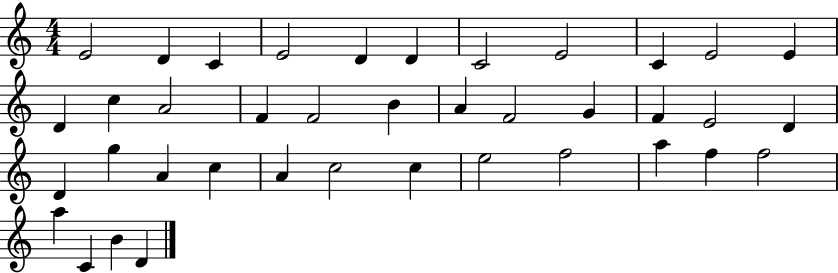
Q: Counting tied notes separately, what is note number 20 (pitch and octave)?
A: G4